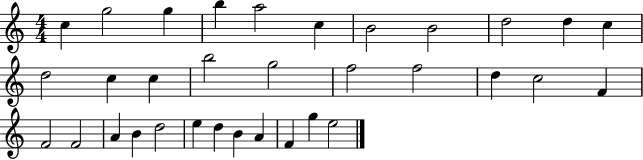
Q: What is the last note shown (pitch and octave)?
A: E5